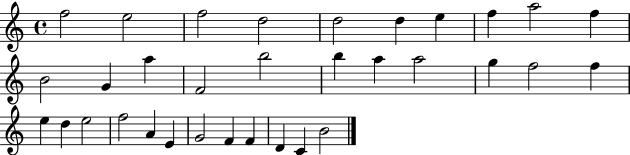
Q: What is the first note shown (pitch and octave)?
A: F5